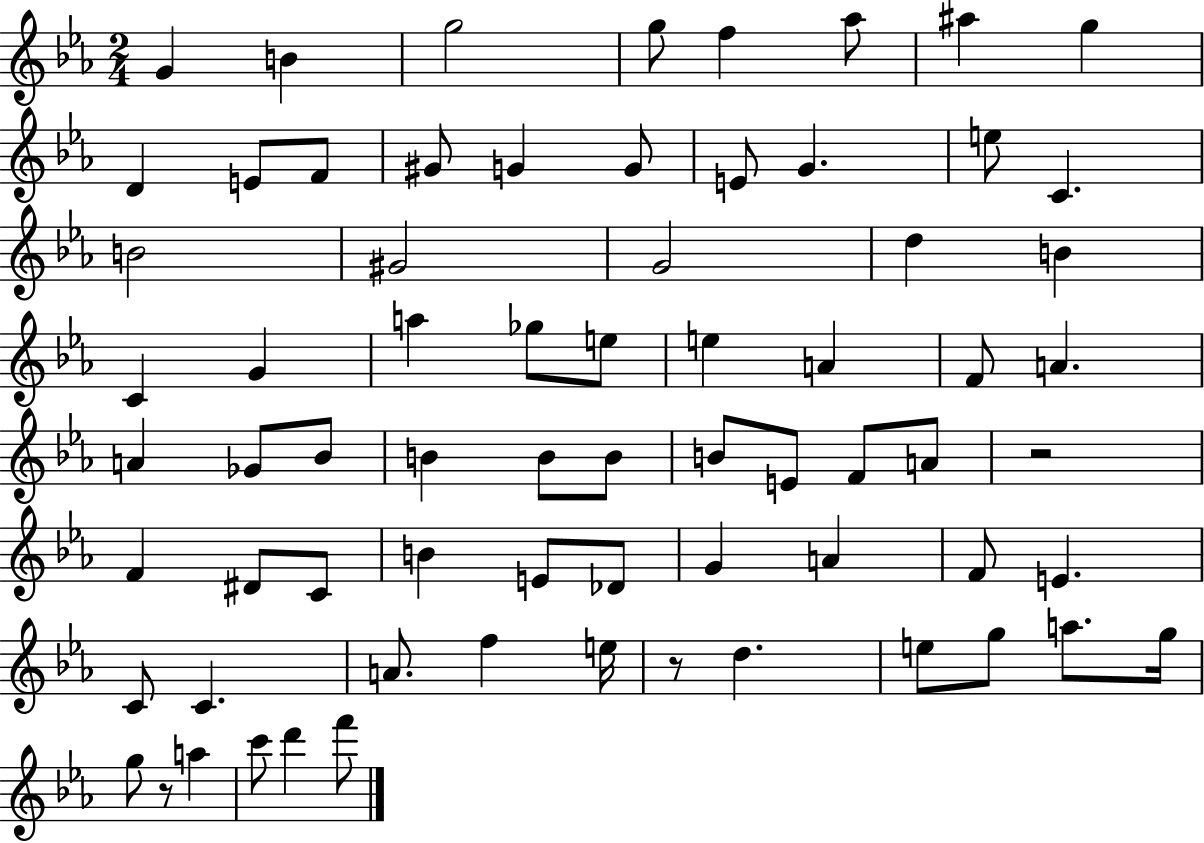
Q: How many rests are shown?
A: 3